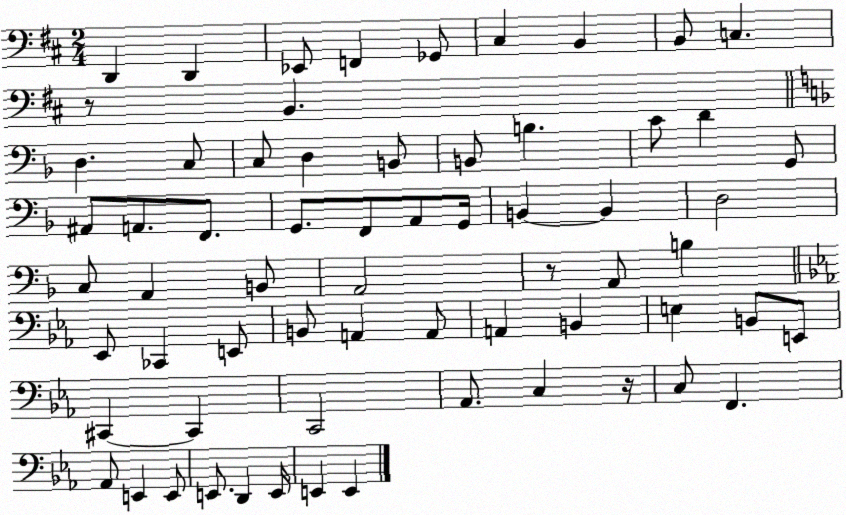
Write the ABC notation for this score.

X:1
T:
M:2/4
L:1/8
K:D clef=bass
D,,2 D,,2 | _E,, =F,,2 _G,, | C,2 B,,2 | B,, =C,3 |
z B,,3 ||
K:F clef=bass
D,3 C, | C, D,2 =B,, | =B,, =B,3 | C D2 G,, |
^A,, =A,,3/2 F,,3/2 | G,,3/2 F,, A,, G,,/2 | =B,,2- =B,,2 | D,4 |
C, A,,2 =B,, | A,,4 | z A,, =B,2 ||
K:Cm clef=bass
E,, _C,,2 =E,, | =B,, =A,,2 =A,, | =A,,2 =B,,2 | =E,2 =B,, =E,, |
^C,,2- ^C,,2 | C,,4 | A,,3/2 C,2 z/2 | C, F,,3 |
A,, =E,,2 =E,, | =E,,3/2 D,,2 =E,,/2 | =E,,2 =E,,2 |]